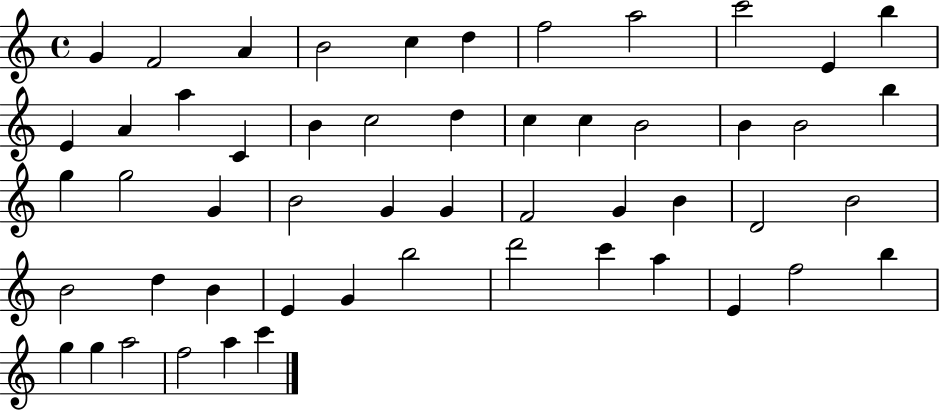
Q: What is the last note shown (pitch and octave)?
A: C6